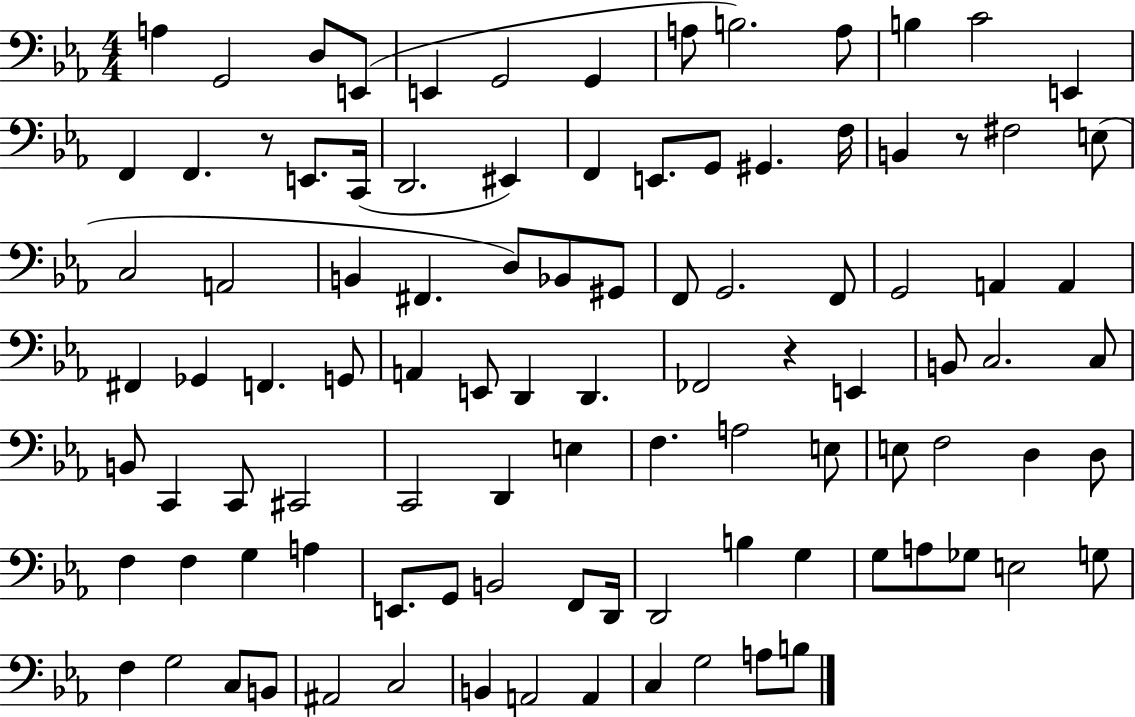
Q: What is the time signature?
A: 4/4